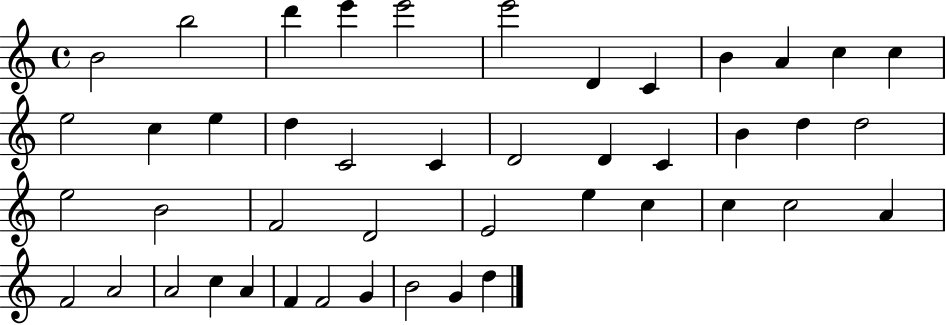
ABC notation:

X:1
T:
M:C
L:1/8
K:C
B4 b4 | d'2 e'2 e'4 | e'4 D2 C2 | B2 A2 c2 c2 |
e4 c2 e2 | d2 C4 C2 | D4 D2 C2 | B2 d2 d4 |
e4 B4 | F4 D4 | E4 e2 c2 | c2 c4 A2 |
F4 A4 | A4 c2 A2 | F2 F4 G2 | B4 G2 d2 |]